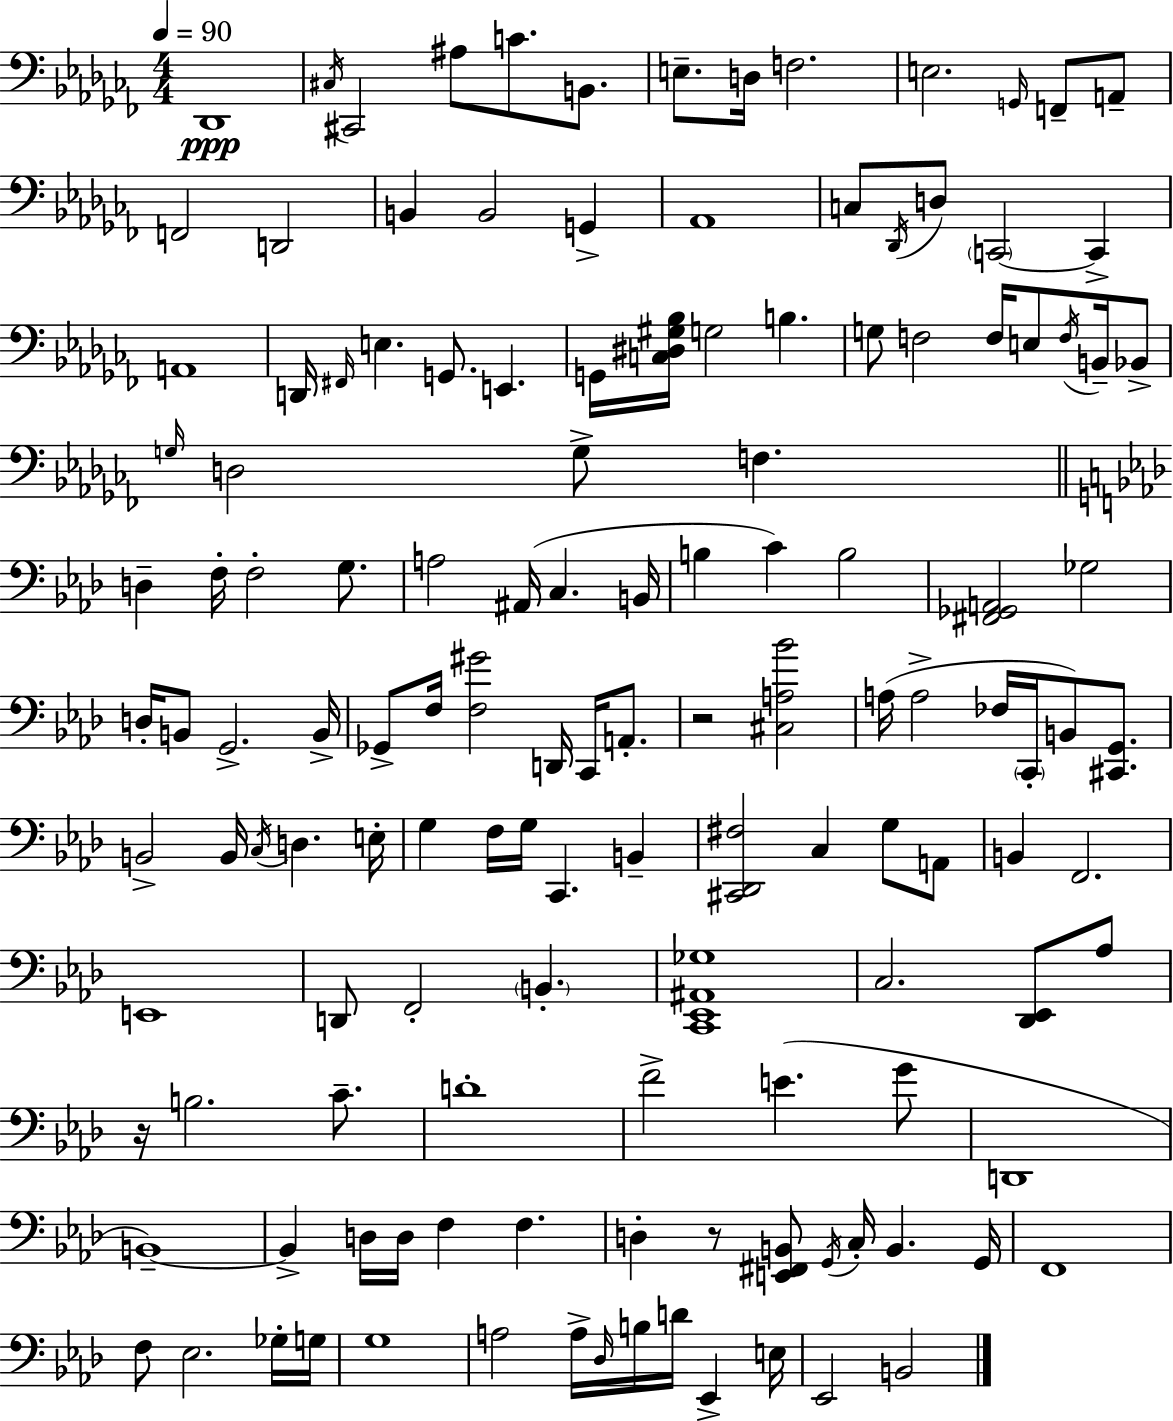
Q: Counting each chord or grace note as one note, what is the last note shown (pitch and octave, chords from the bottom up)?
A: B2